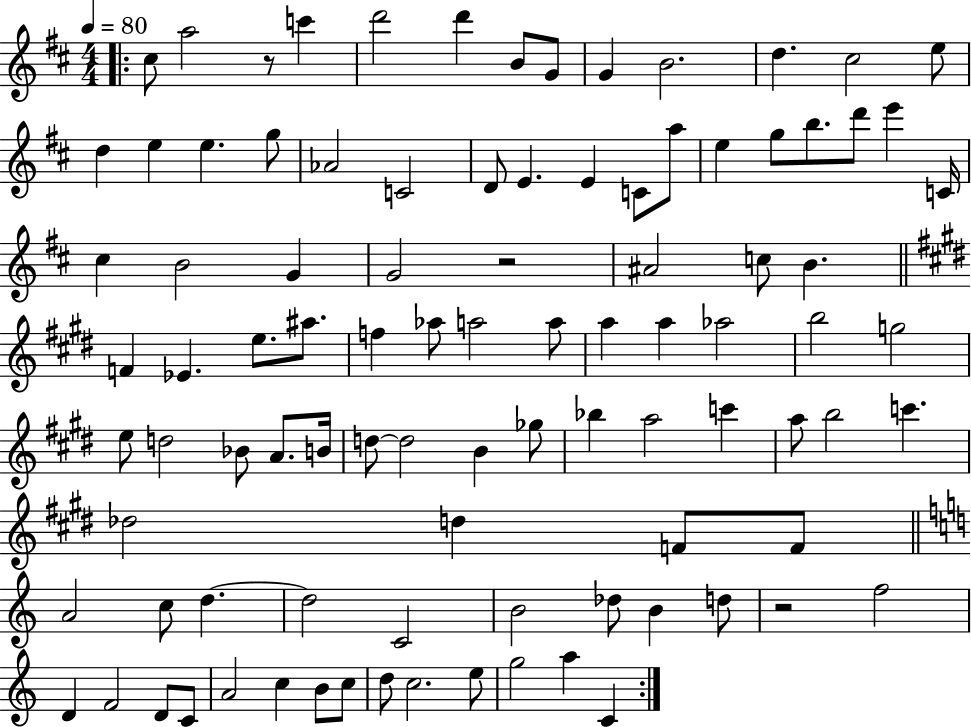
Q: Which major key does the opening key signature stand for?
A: D major